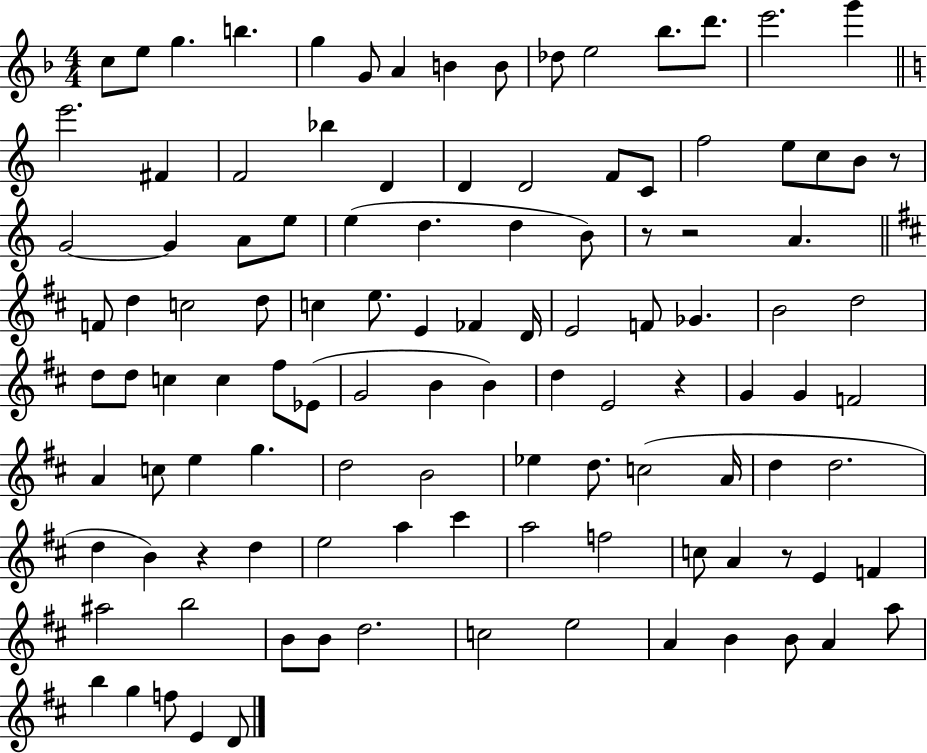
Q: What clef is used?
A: treble